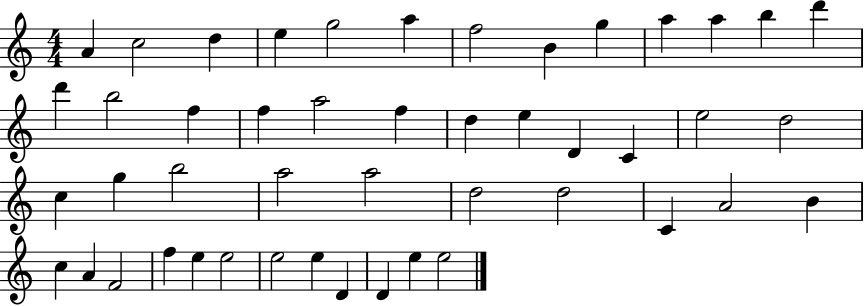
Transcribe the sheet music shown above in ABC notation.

X:1
T:
M:4/4
L:1/8
K:C
A2 c4 d2 | e2 g4 a2 | f4 B2 g2 | a2 a2 b2 d'2 |
d'2 b4 f2 | f2 a4 f2 | d2 e2 D2 C2 | e4 d4 |
c2 g2 b4 | a4 a4 | d4 d4 | C2 A4 B2 |
c2 A2 F4 | f2 e2 e4 | e4 e2 D2 | D2 e2 e4 |]